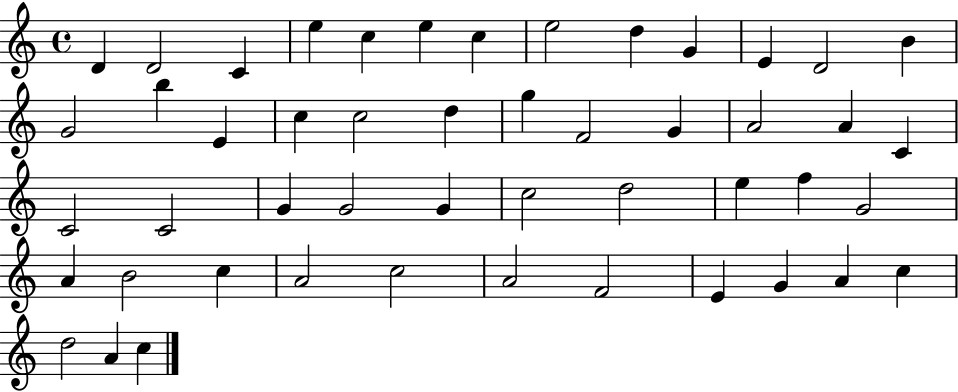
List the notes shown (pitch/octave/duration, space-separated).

D4/q D4/h C4/q E5/q C5/q E5/q C5/q E5/h D5/q G4/q E4/q D4/h B4/q G4/h B5/q E4/q C5/q C5/h D5/q G5/q F4/h G4/q A4/h A4/q C4/q C4/h C4/h G4/q G4/h G4/q C5/h D5/h E5/q F5/q G4/h A4/q B4/h C5/q A4/h C5/h A4/h F4/h E4/q G4/q A4/q C5/q D5/h A4/q C5/q